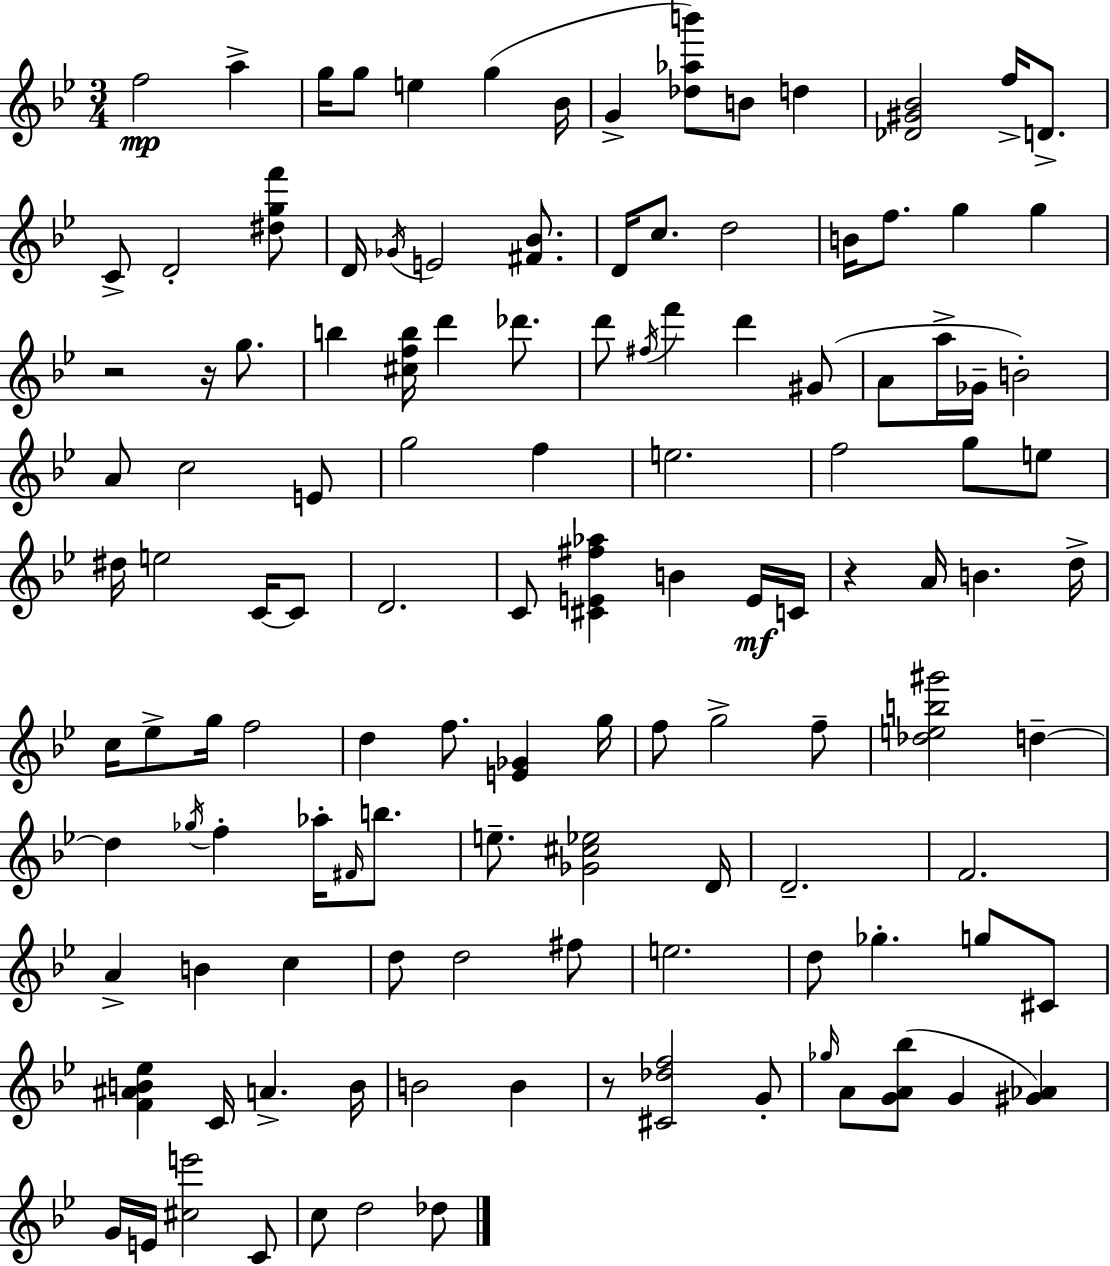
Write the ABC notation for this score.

X:1
T:
M:3/4
L:1/8
K:Bb
!mp!f4 !accent!a2 | g/2 g =e2 (g2 B/2 | !accent!G2 [_d_a=b']) =B =d2 | [_D^GB]4 !accent!f/2 !accent!=D3/2 |
!accent!C .D4 [^dgf'] | D/2 {/_G/2} =E4 [^FB]3/2 | D/2 c3/2 d4 | =B/2 f3/2 g2 g2 |
z4 z/2 g3/2 | =b2 [^cf=b]/2 d'2 _d'3/2 | d' {/^f/2} =f'2 d'2 (^G | A !accent!a/2 !tenuto!_G/2 .=B4) |
A c4 =E | g4 f2 | =e6 | f4 g =e |
^d/2 =e4 C/2- C | D6 | C [^C=E^f_a]2 =B2 !mf!=E/2 =C/2 | z2 A/2 =B3 !accent!d/2 |
c/2 !accent!e g/2 f4 | d2 f3/2 [=E_G]2 =g/2 | f !accent!g4 !tenuto!f | [_d=e=b^g']4 !tenuto!=d2- |
d2 {/_g/2} .f2 ._a/2 {^F/2} =b3/2 | !tenuto!=e3/2 [_G^c_e]4 D/2 | !tenuto!D6 | F6 |
!accent!A2 =B2 c2 | d d4 ^f | =e6 | d ._g3 =g ^C |
[F^A=Be]2 C/2 !accent!=A3 =B/2 | =B4 =B2 | z [^C_df]4 .G | {_g/2} A ([=GAb] =G2 [^G_A]2) |
G/2 =E/2 [^c=e']4 =C | c d4 _d |]